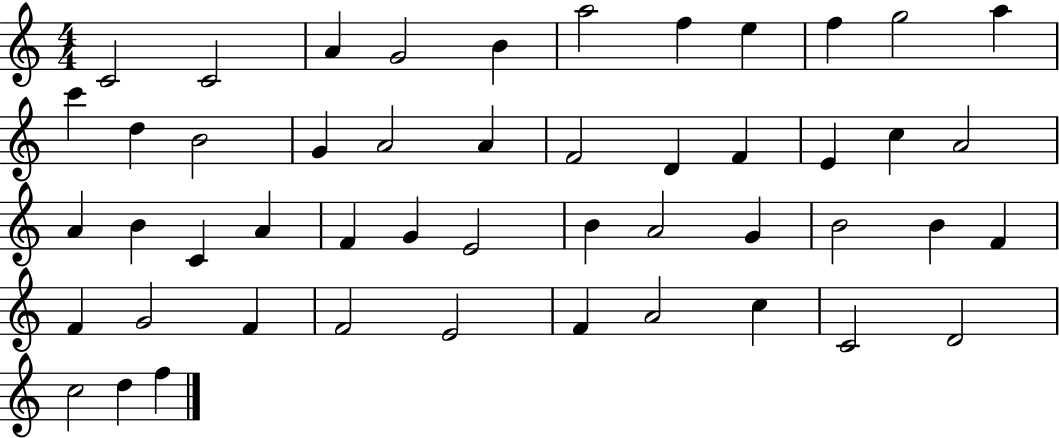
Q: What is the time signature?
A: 4/4